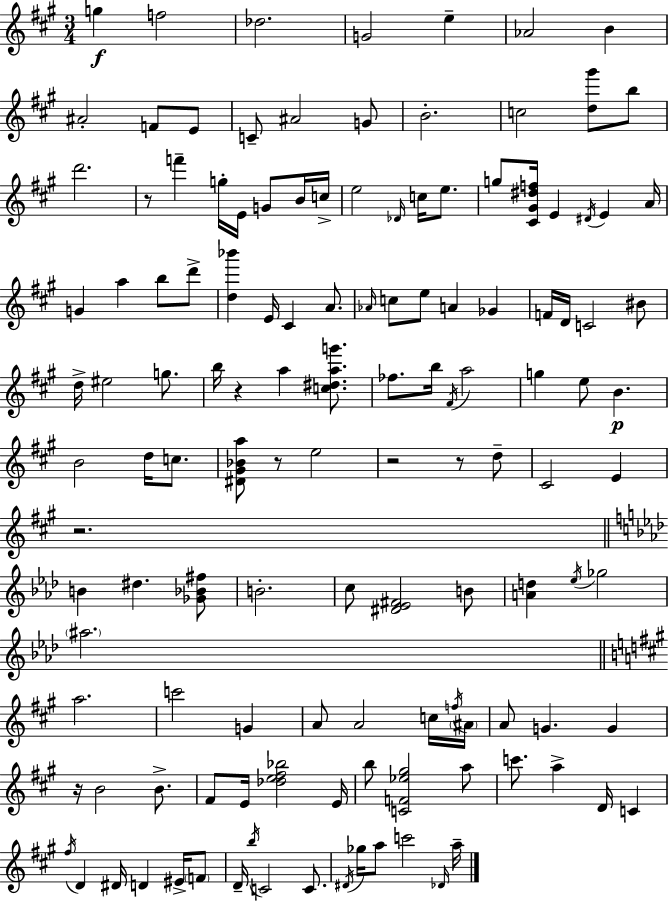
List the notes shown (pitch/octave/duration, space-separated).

G5/q F5/h Db5/h. G4/h E5/q Ab4/h B4/q A#4/h F4/e E4/e C4/e A#4/h G4/e B4/h. C5/h [D5,G#6]/e B5/e D6/h. R/e F6/q G5/s E4/s G4/e B4/s C5/s E5/h {Db4/s} C5/s E5/e. G5/e [C#4,G#4,D#5,F5]/s E4/q {D#4/s} E4/q A4/s G4/q A5/q B5/e D6/e [D5,Bb6]/q E4/s C#4/q A4/e. {Ab4/s} C5/e E5/e A4/q Gb4/q F4/s D4/s C4/h B#4/e D5/s E#5/h G5/e. B5/s R/q A5/q [C5,D#5,A5,G6]/e. Fb5/e. B5/s {F#4/s} A5/h G5/q E5/e B4/q. B4/h D5/s C5/e. [D#4,G#4,Bb4,A5]/e R/e E5/h R/h R/e D5/e C#4/h E4/q R/h. B4/q D#5/q. [Gb4,Bb4,F#5]/e B4/h. C5/e [D#4,Eb4,F#4]/h B4/e [A4,D5]/q {Eb5/s} Gb5/h A#5/h. A5/h. C6/h G4/q A4/e A4/h C5/s {F5/s} A#4/s A4/e G4/q. G4/q R/s B4/h B4/e. F#4/e E4/s [Db5,E5,F#5,Bb5]/h E4/s B5/e [C4,F4,Eb5,G#5]/h A5/e C6/e. A5/q D4/s C4/q {F#5/s} D4/q D#4/s D4/q E#4/s F4/e D4/s {B5/s} C4/h C4/e. {D#4/s} Gb5/s A5/e C6/h {Db4/s} A5/s